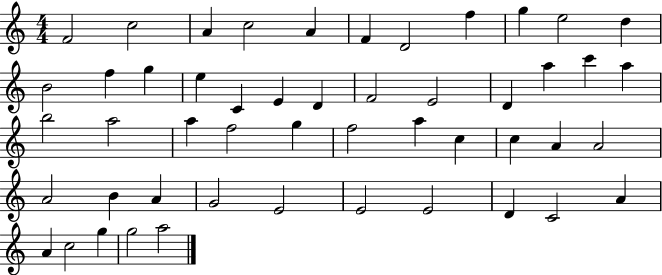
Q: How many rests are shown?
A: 0